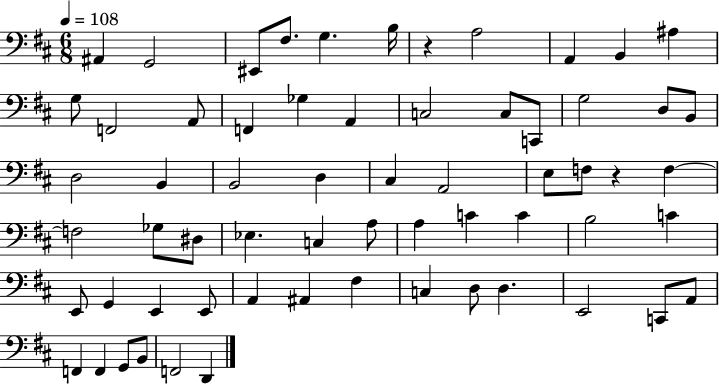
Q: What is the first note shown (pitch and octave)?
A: A#2